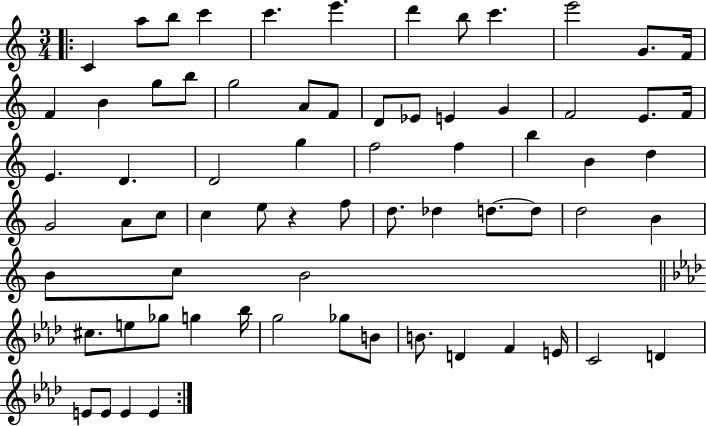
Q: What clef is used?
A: treble